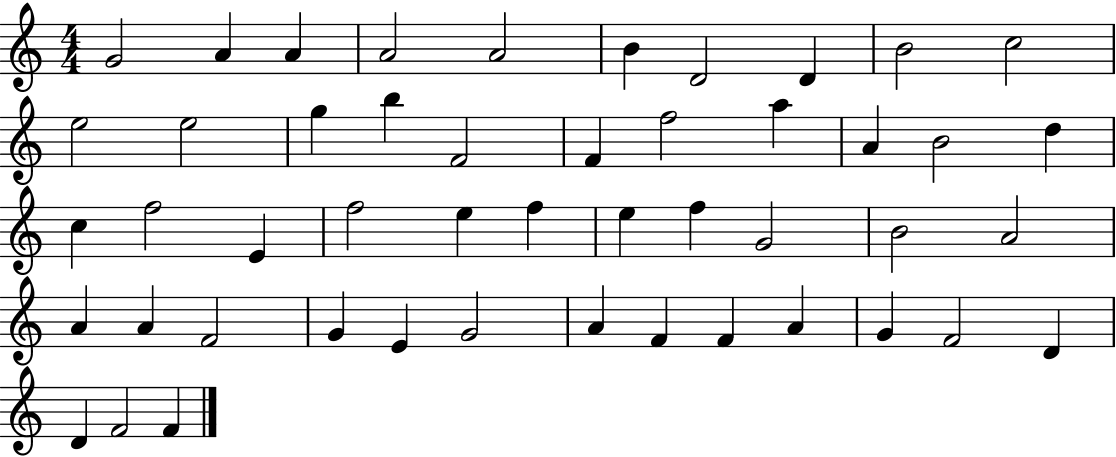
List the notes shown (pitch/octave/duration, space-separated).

G4/h A4/q A4/q A4/h A4/h B4/q D4/h D4/q B4/h C5/h E5/h E5/h G5/q B5/q F4/h F4/q F5/h A5/q A4/q B4/h D5/q C5/q F5/h E4/q F5/h E5/q F5/q E5/q F5/q G4/h B4/h A4/h A4/q A4/q F4/h G4/q E4/q G4/h A4/q F4/q F4/q A4/q G4/q F4/h D4/q D4/q F4/h F4/q